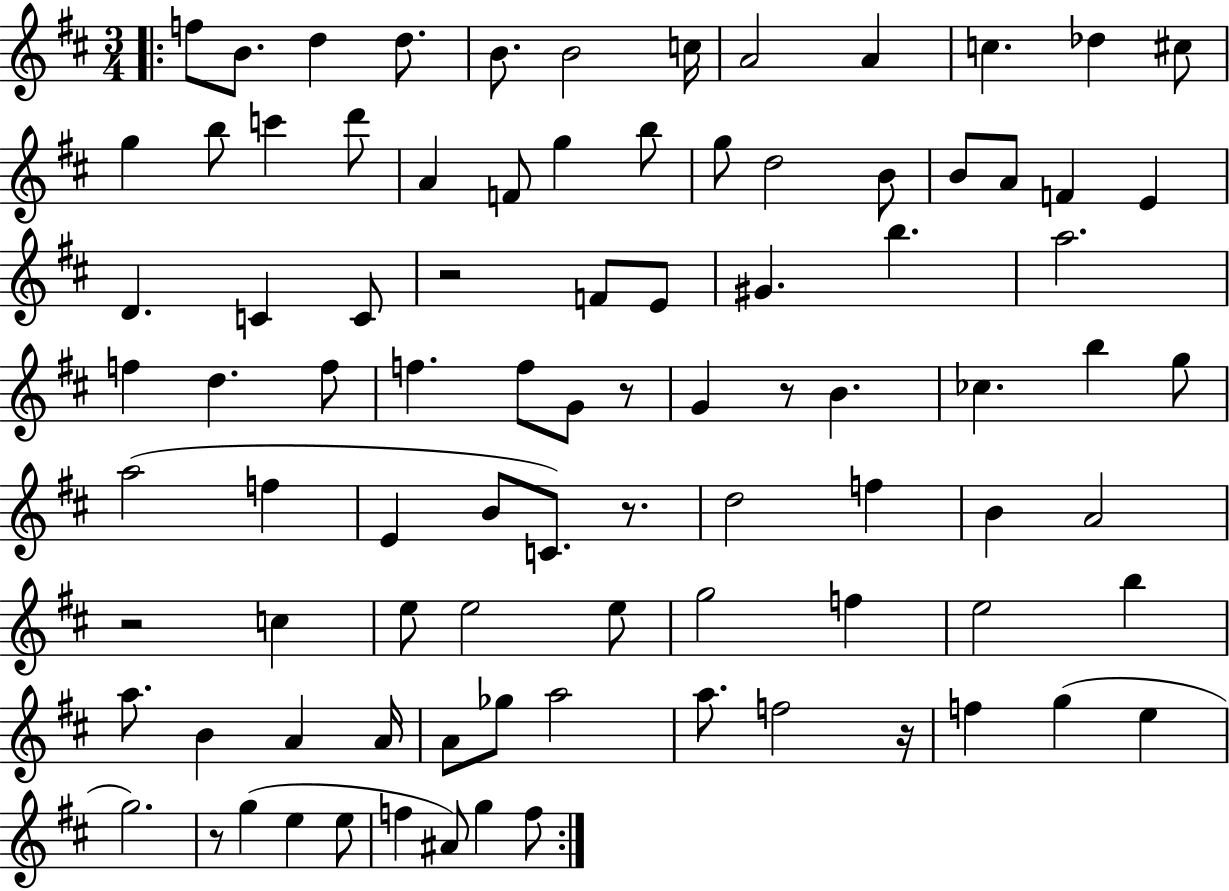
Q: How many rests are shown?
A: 7